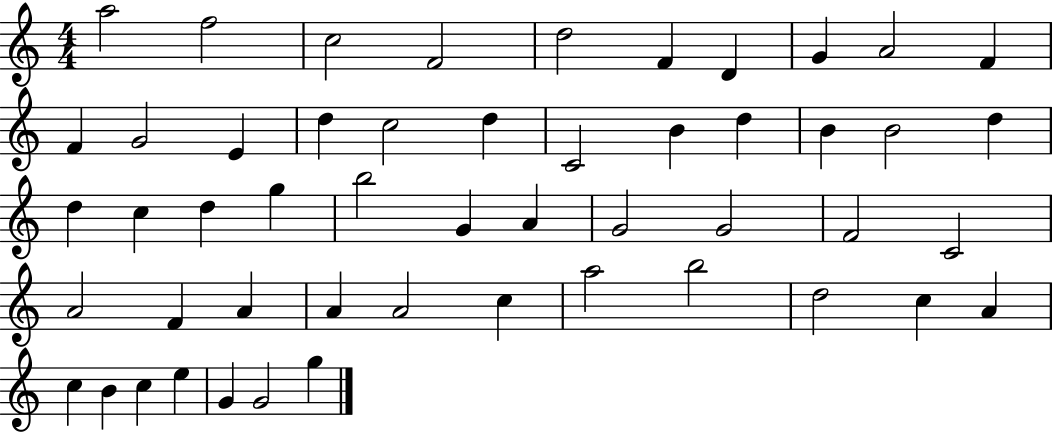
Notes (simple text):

A5/h F5/h C5/h F4/h D5/h F4/q D4/q G4/q A4/h F4/q F4/q G4/h E4/q D5/q C5/h D5/q C4/h B4/q D5/q B4/q B4/h D5/q D5/q C5/q D5/q G5/q B5/h G4/q A4/q G4/h G4/h F4/h C4/h A4/h F4/q A4/q A4/q A4/h C5/q A5/h B5/h D5/h C5/q A4/q C5/q B4/q C5/q E5/q G4/q G4/h G5/q